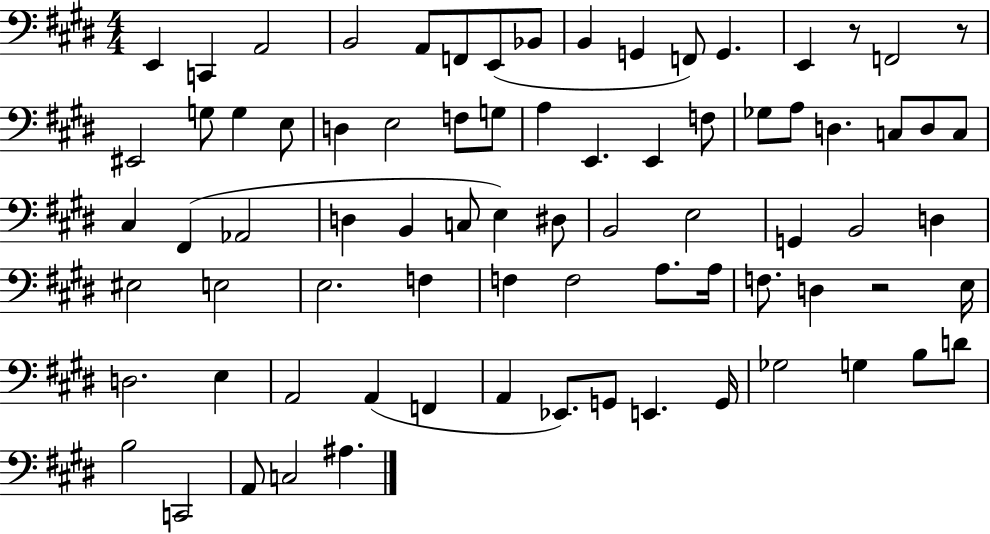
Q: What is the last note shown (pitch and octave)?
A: A#3